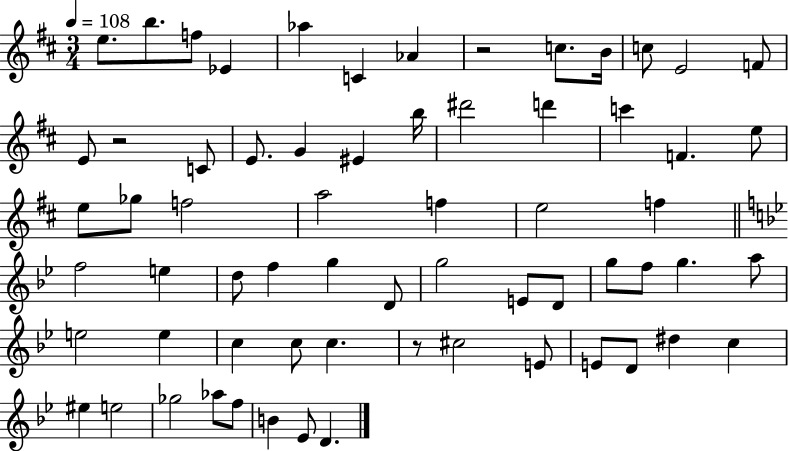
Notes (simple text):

E5/e. B5/e. F5/e Eb4/q Ab5/q C4/q Ab4/q R/h C5/e. B4/s C5/e E4/h F4/e E4/e R/h C4/e E4/e. G4/q E#4/q B5/s D#6/h D6/q C6/q F4/q. E5/e E5/e Gb5/e F5/h A5/h F5/q E5/h F5/q F5/h E5/q D5/e F5/q G5/q D4/e G5/h E4/e D4/e G5/e F5/e G5/q. A5/e E5/h E5/q C5/q C5/e C5/q. R/e C#5/h E4/e E4/e D4/e D#5/q C5/q E#5/q E5/h Gb5/h Ab5/e F5/e B4/q Eb4/e D4/q.